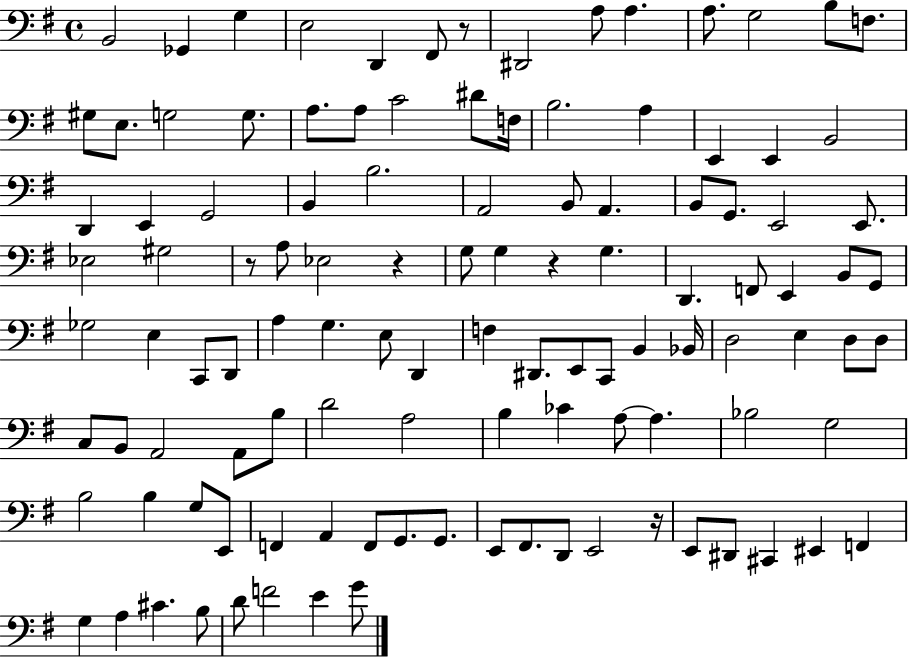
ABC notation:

X:1
T:
M:C
L:1/8
K:G clef=bass
B,,4 _G,,2 =G,2 | E,4 D,,2 F,, z | ^D,,4 A, A,3 | A,3/2 G,4 B, =F,3/2 |
^G, E,3/2 =G,4 =G,3/2 | A,3/2 A, C4 ^D =F,/2 | B,6 A,2 | E,,2 E,,2 B,,4 |
D,,2 E,,2 G,,4 | B,,2 B,6 | A,,4 B,, A,,3 | B,, G,,3/2 E,,4 E,,3/2 |
_E,4 ^G,4 | z A, _E,4 z2 | G, G,2 z2 G,3 | D,,3 =F,, E,,2 B,, G,, |
_G,4 E,2 C,, D,, | A,2 G,3 E, D,,2 | =F,2 ^D,,3/2 E,, C,, B,,2 _B,,/2 | D,4 E,2 D, D, |
C, B,, A,,4 A,, B, | D4 A,4 | B,2 _C2 A,- A,3 | _B,4 G,4 |
B,4 B,2 G, E,, | =F,,2 A,,2 =F,, G,,3/2 G,,3/2 | E,, F,,3/2 D,, E,,4 z/2 | E,, ^D,, ^C,,2 ^E,,2 =F,,2 |
G,2 A,2 ^C3 B, | D =F4 E2 G |]